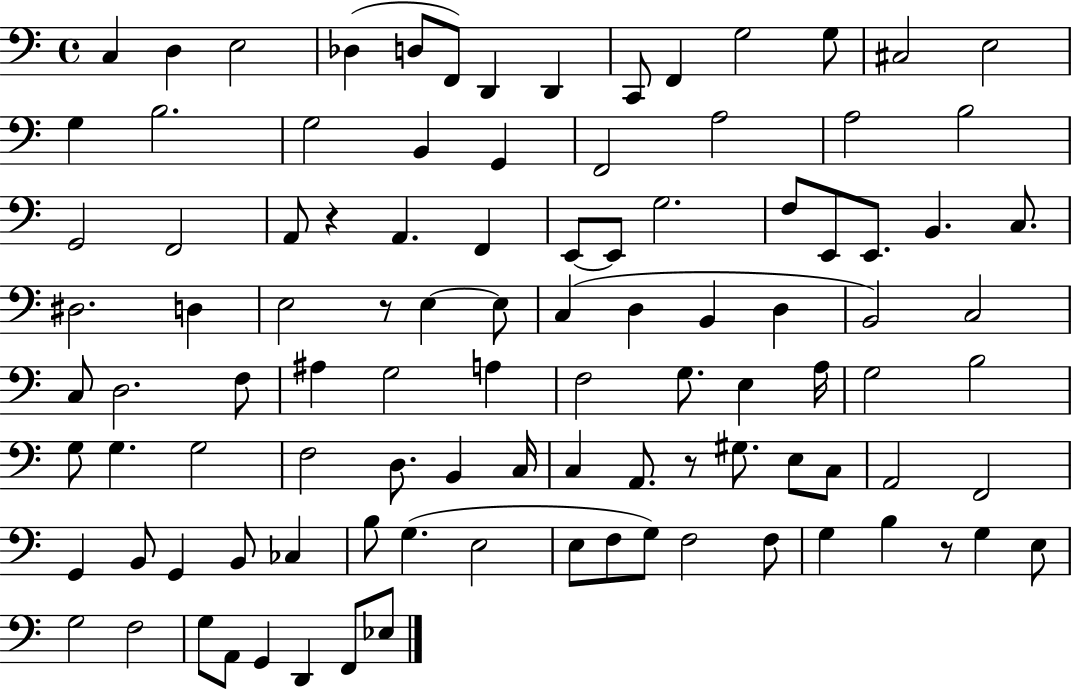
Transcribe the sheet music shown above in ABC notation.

X:1
T:
M:C
L:1/8
K:C clef=bass
C,2 D,2 E,4 | (_D,2 =D, F,,) =D,,2 =D,,2 | C,, F,,2 G,4 G, | ^C,4 E,4 |
G,2 B,6 | G,4 B,,2 G,,2 | F,,4 A,4 | A,4 B,4 |
G,,4 F,,4 | A,, z2 A,,3 F,,2 | E,,- E,, G,6 | F, E,, E,,3/2 B,,3 C,3/2 |
^D,6 =D,2 | E,4 z E,2- E, | (C,2 D,2 B,,2 D,2 | B,,4) C,4 |
C, D,6 F, | ^A,2 G,4 =A,2 | F,4 G,3/2 E,2 A,/2 | G,4 B,4 |
G, G,3 G,4 | F,4 D,3/2 B,,2 C,/2 | C,2 A,,3/2 z ^G,3/2 E, C, | A,,4 F,,4 |
G,,2 B,, G,,2 B,, _C,2 | B, (G,3 E,4 | E, F, G,) F,4 F, | G,2 B,2 z G,2 E, |
G,4 F,4 | G, A,, G,,2 D,,2 F,, _E, |]